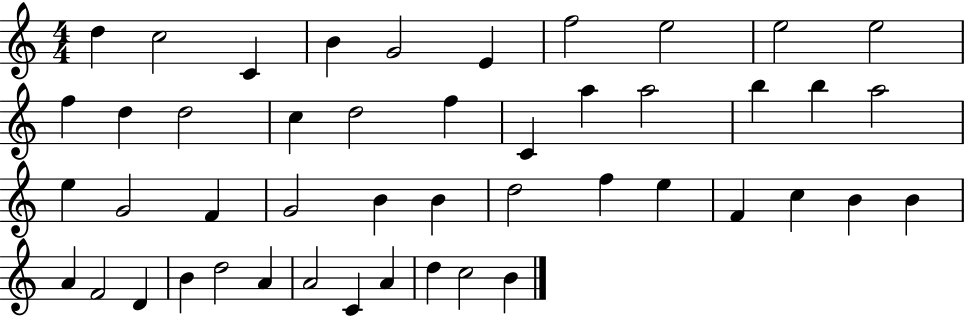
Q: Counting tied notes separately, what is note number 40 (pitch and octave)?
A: D5